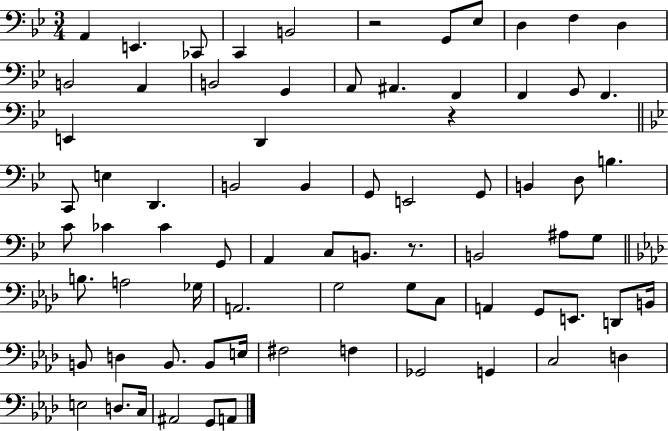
A2/q E2/q. Cb2/e C2/q B2/h R/h G2/e Eb3/e D3/q F3/q D3/q B2/h A2/q B2/h G2/q A2/e A#2/q. F2/q F2/q G2/e F2/q. E2/q D2/q R/q C2/e E3/q D2/q. B2/h B2/q G2/e E2/h G2/e B2/q D3/e B3/q. C4/e Cb4/q Cb4/q G2/e A2/q C3/e B2/e. R/e. B2/h A#3/e G3/e B3/e. A3/h Gb3/s A2/h. G3/h G3/e C3/e A2/q G2/e E2/e. D2/e B2/s B2/e D3/q B2/e. B2/e E3/s F#3/h F3/q Gb2/h G2/q C3/h D3/q E3/h D3/e. C3/s A#2/h G2/e A2/e